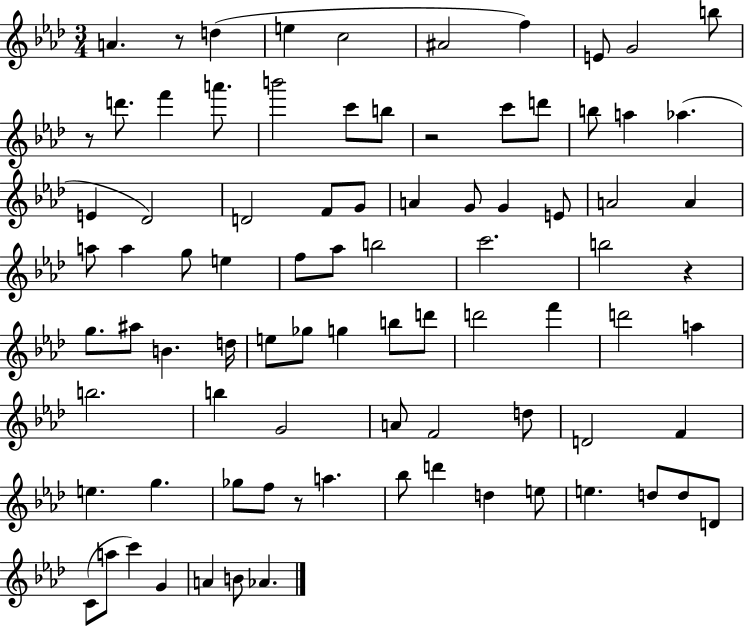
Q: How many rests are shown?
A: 5